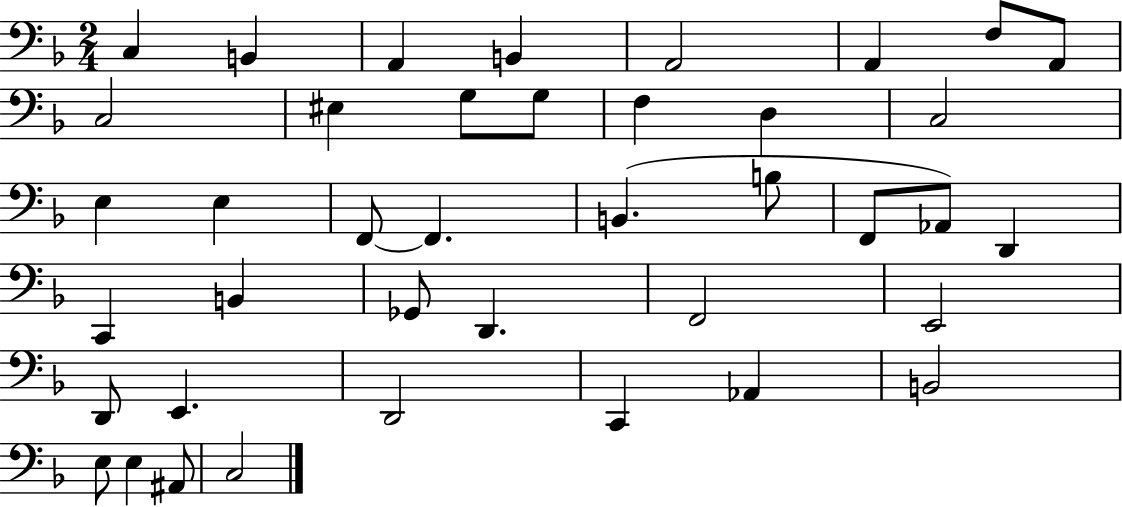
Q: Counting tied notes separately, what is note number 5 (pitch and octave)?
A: A2